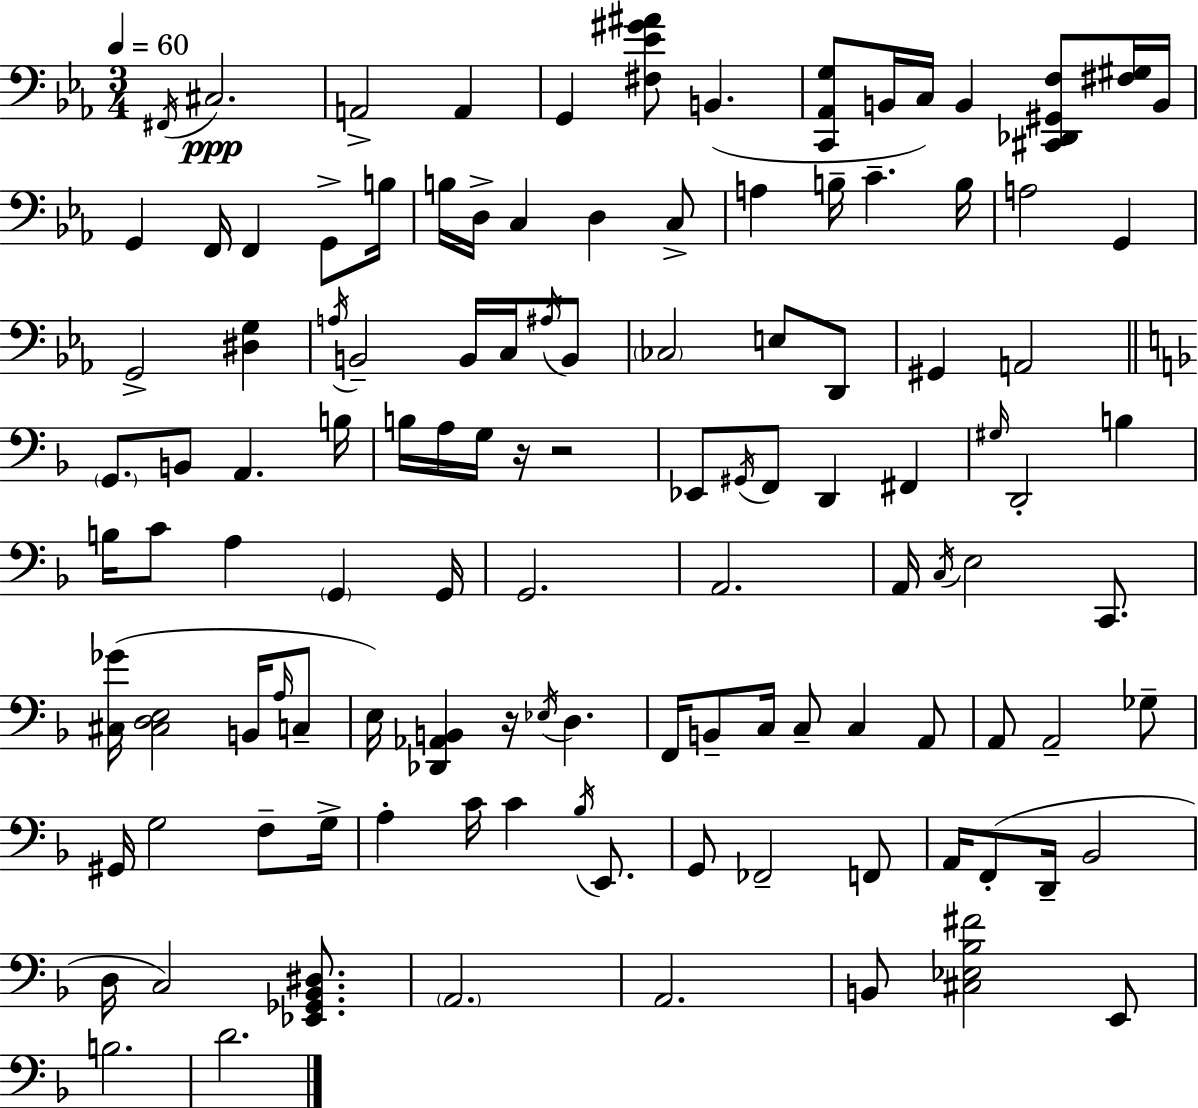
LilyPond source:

{
  \clef bass
  \numericTimeSignature
  \time 3/4
  \key ees \major
  \tempo 4 = 60
  \acciaccatura { fis,16 }\ppp cis2. | a,2-> a,4 | g,4 <fis ees' gis' ais'>8 b,4.( | <c, aes, g>8 b,16 c16) b,4 <cis, des, gis, f>8 <fis gis>16 b,16 | \break g,4 f,16 f,4 g,8-> b16 | b16 d16-> c4 d4 c8-> | a4 b16-- c'4.-- b16 | a2 g,4 | \break g,2-> <dis g>4 | \acciaccatura { a16 } b,2-- b,16 c16 \acciaccatura { ais16 } b,8 | \parenthesize ces2 e8 d,8 | gis,4 a,2 | \break \bar "||" \break \key d \minor \parenthesize g,8. b,8 a,4. b16 | b16 a16 g16 r16 r2 | ees,8 \acciaccatura { gis,16 } f,8 d,4 fis,4 | \grace { gis16 } d,2-. b4 | \break b16 c'8 a4 \parenthesize g,4 g,16 | g,2. | a,2. | a,16 \acciaccatura { c16 } e2 c,8. | \break <cis ges'>16( <cis d e>2 b,16 \grace { a16 } c8-- | e16) <des, aes, b,>4 r16 \acciaccatura { ees16 } d4. | f,16 b,8-- c16 c8-- c4 a,8 | a,8 a,2-- ges8-- | \break gis,16 g2 f8-- g16-> | a4-. c'16 c'4 \acciaccatura { bes16 } e,8. | g,8 fes,2-- f,8 | a,16 f,8-.( d,16-- bes,2 | \break d16 c2) <ees, ges, bes, dis>8. | \parenthesize a,2. | a,2. | b,8 <cis ees bes fis'>2 e,8 | \break b2. | d'2. | \bar "|."
}